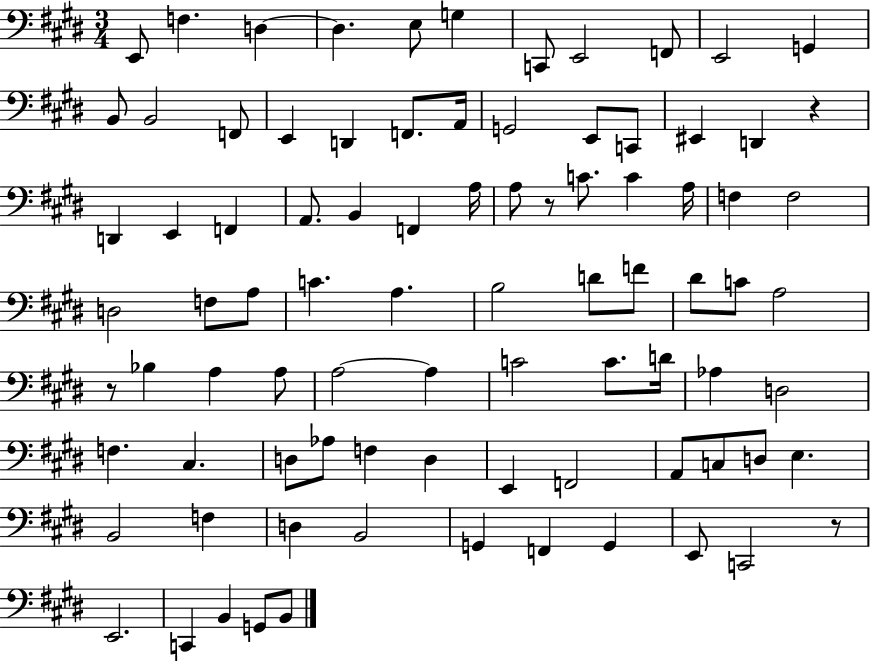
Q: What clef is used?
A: bass